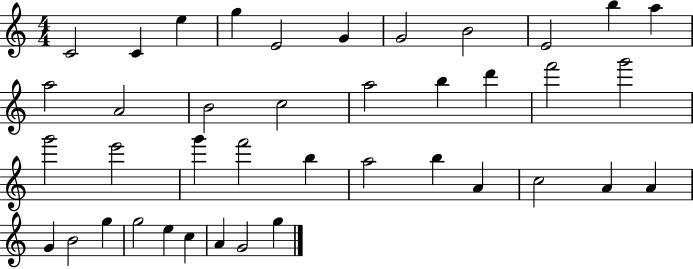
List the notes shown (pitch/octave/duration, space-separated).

C4/h C4/q E5/q G5/q E4/h G4/q G4/h B4/h E4/h B5/q A5/q A5/h A4/h B4/h C5/h A5/h B5/q D6/q F6/h G6/h G6/h E6/h G6/q F6/h B5/q A5/h B5/q A4/q C5/h A4/q A4/q G4/q B4/h G5/q G5/h E5/q C5/q A4/q G4/h G5/q